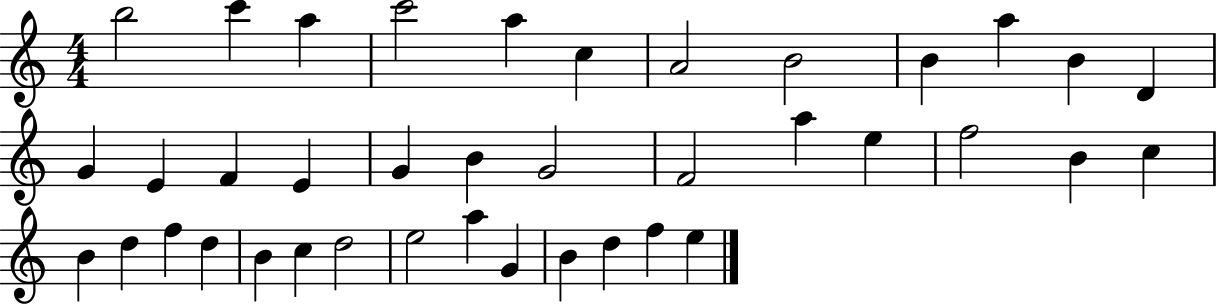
{
  \clef treble
  \numericTimeSignature
  \time 4/4
  \key c \major
  b''2 c'''4 a''4 | c'''2 a''4 c''4 | a'2 b'2 | b'4 a''4 b'4 d'4 | \break g'4 e'4 f'4 e'4 | g'4 b'4 g'2 | f'2 a''4 e''4 | f''2 b'4 c''4 | \break b'4 d''4 f''4 d''4 | b'4 c''4 d''2 | e''2 a''4 g'4 | b'4 d''4 f''4 e''4 | \break \bar "|."
}